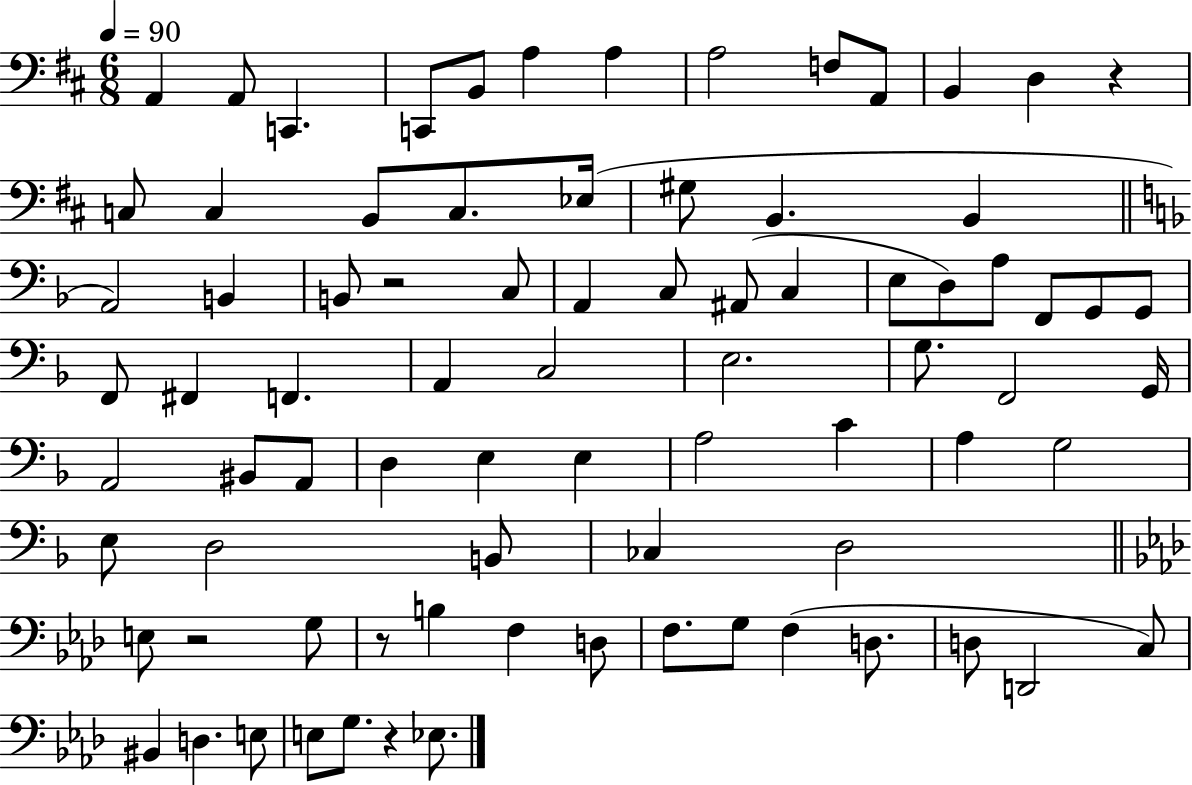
X:1
T:
M:6/8
L:1/8
Q:1/4=90
K:D clef=bass
A,,2 A,, =C,,3 | =C,, B,, A,2 A,2 | A,4 =F, A,, | B,,2 D,2 z2 |
=C, =C,2 B,, =C,3/2 (_E,/2 | ^G, B,,3 B,,2 ||
K:F clef=bass
A,,4) =B,,2 | =B,, z4 C, | A,,2 C, (^A,, C,2 | E, D,) A, F,, G,, G,, |
F,, ^F,,2 =F,,3 | A,,2 C,4 | E,6 | G,3/2 F,,4 G,,/2 |
A,,4 ^B,, A,, | D,2 E,2 E,2 | A,4 C2 | A,2 G,4 |
E, D,4 =B,, | _C,2 D,4 ||
K:Ab clef=bass
=E, z4 G, | z =B,2 F,2 =D, | F,3/2 G, (F,2 =D,3/2 | =D, =D,,4 C,) |
^B,,2 =D,3 =E, | =E, G,3/2 z2 _E,3/2 |]